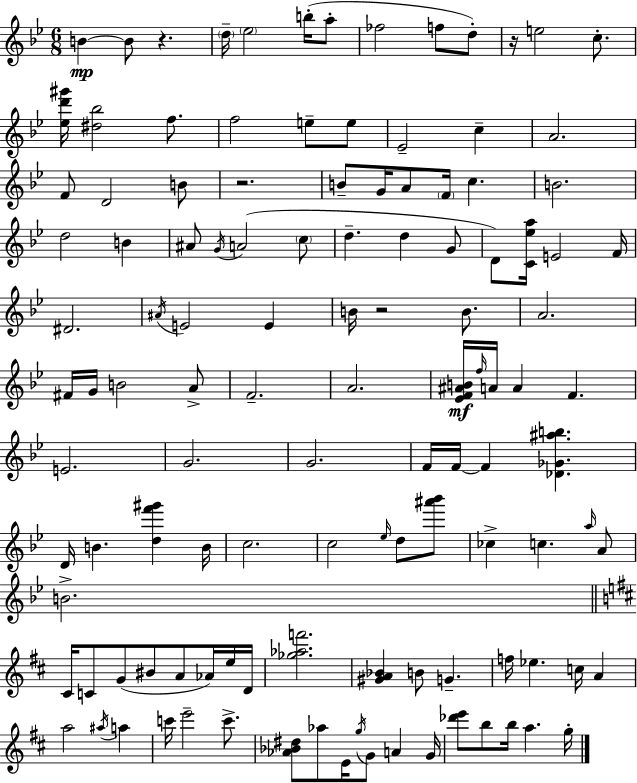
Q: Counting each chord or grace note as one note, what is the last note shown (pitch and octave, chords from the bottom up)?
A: G5